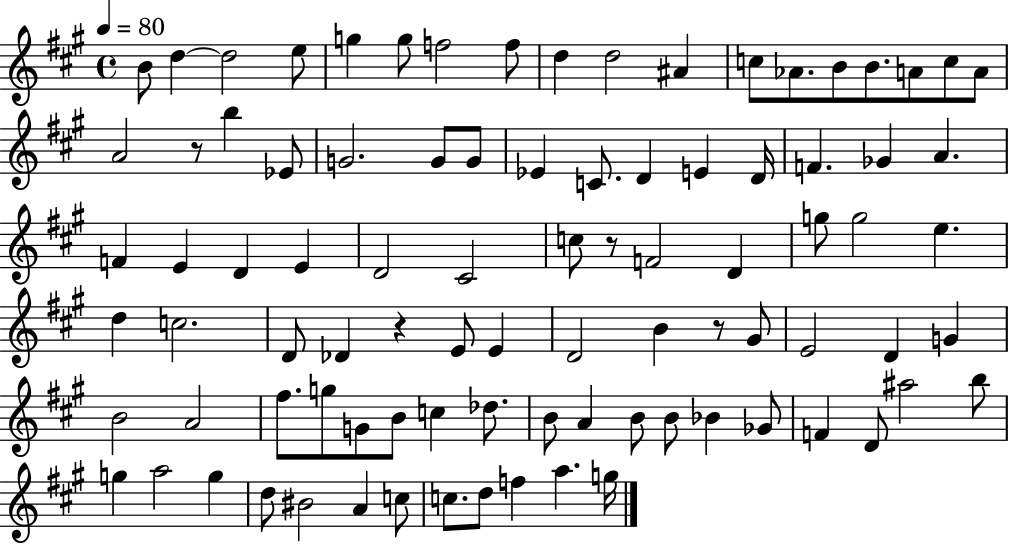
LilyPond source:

{
  \clef treble
  \time 4/4
  \defaultTimeSignature
  \key a \major
  \tempo 4 = 80
  b'8 d''4~ d''2 e''8 | g''4 g''8 f''2 f''8 | d''4 d''2 ais'4 | c''8 aes'8. b'8 b'8. a'8 c''8 a'8 | \break a'2 r8 b''4 ees'8 | g'2. g'8 g'8 | ees'4 c'8. d'4 e'4 d'16 | f'4. ges'4 a'4. | \break f'4 e'4 d'4 e'4 | d'2 cis'2 | c''8 r8 f'2 d'4 | g''8 g''2 e''4. | \break d''4 c''2. | d'8 des'4 r4 e'8 e'4 | d'2 b'4 r8 gis'8 | e'2 d'4 g'4 | \break b'2 a'2 | fis''8. g''8 g'8 b'8 c''4 des''8. | b'8 a'4 b'8 b'8 bes'4 ges'8 | f'4 d'8 ais''2 b''8 | \break g''4 a''2 g''4 | d''8 bis'2 a'4 c''8 | c''8. d''8 f''4 a''4. g''16 | \bar "|."
}